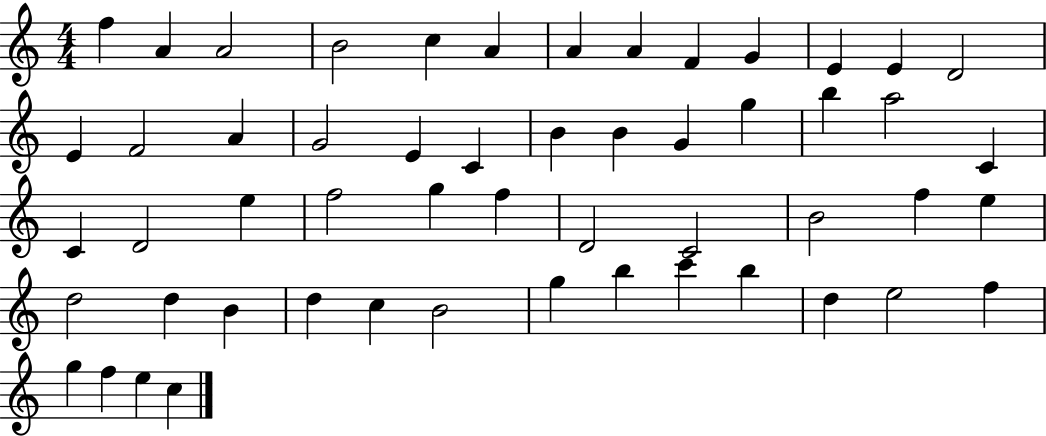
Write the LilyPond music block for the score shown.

{
  \clef treble
  \numericTimeSignature
  \time 4/4
  \key c \major
  f''4 a'4 a'2 | b'2 c''4 a'4 | a'4 a'4 f'4 g'4 | e'4 e'4 d'2 | \break e'4 f'2 a'4 | g'2 e'4 c'4 | b'4 b'4 g'4 g''4 | b''4 a''2 c'4 | \break c'4 d'2 e''4 | f''2 g''4 f''4 | d'2 c'2 | b'2 f''4 e''4 | \break d''2 d''4 b'4 | d''4 c''4 b'2 | g''4 b''4 c'''4 b''4 | d''4 e''2 f''4 | \break g''4 f''4 e''4 c''4 | \bar "|."
}